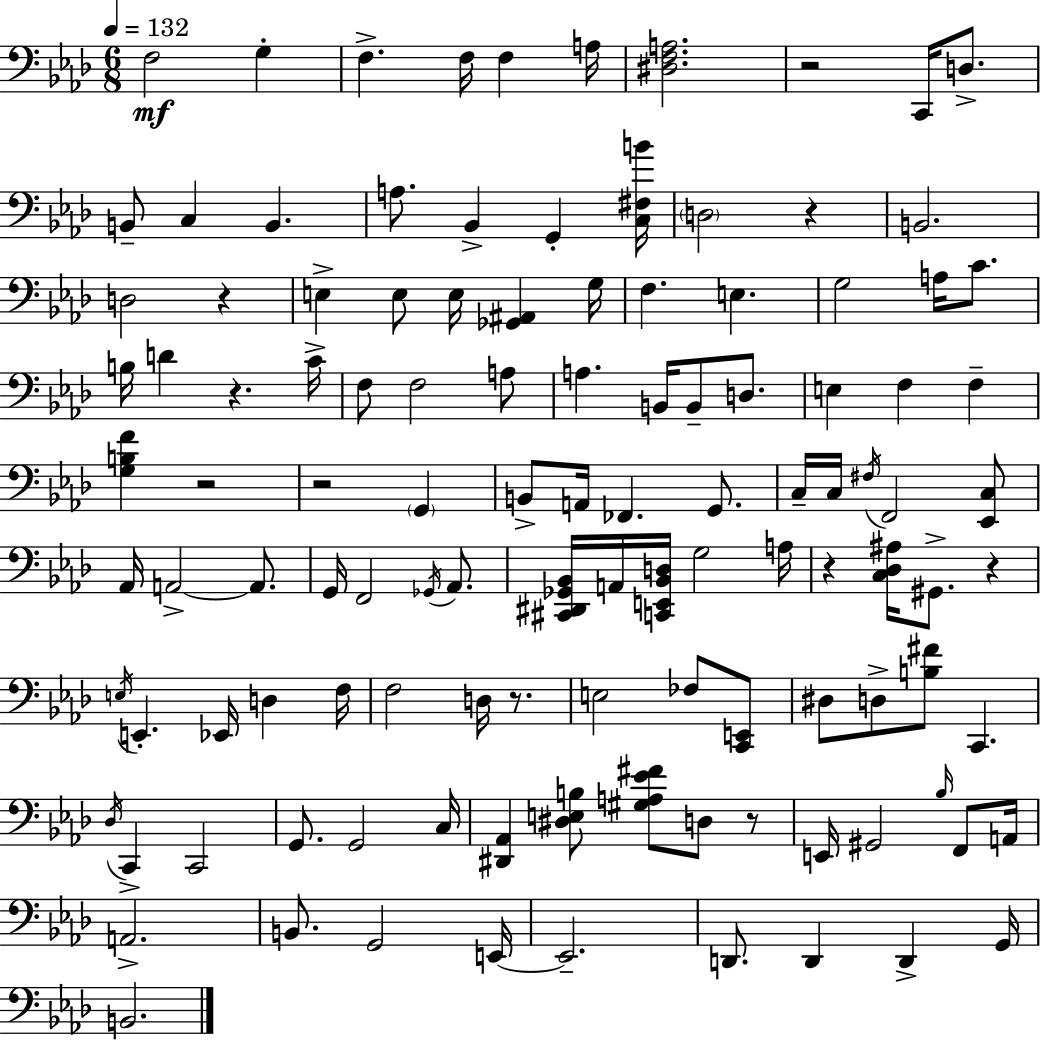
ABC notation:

X:1
T:
M:6/8
L:1/8
Q:1/4=132
K:Fm clef=bass
!mf!F,4 .G,2 | !accent!F,3 F,/2 F,2 =A,/2 | [^D,F,=A,]6 | z4 C,,/2 !accent!=D,3/2 |
!tenuto!=B,, C,2 =B,,3 | =A,3/2 !accent!B,,2 .G,,2 [C,^F,=B]/2 | =D,4 z2 | =B,,6 |
=D,4 z2 | !accent!=E,2 =E, =E,/2 [_G,,^A,,]2 =G,/2 | F,3 =E,3 | G,4 =A,/2 C3/2 |
=B,/2 =D2 z3 !accent!C/2 | F, F,4 =A, | =A,3 =B,,/2 !tenuto!=B,, =D,3/2 | =E,2 F,2 !tenuto!F,2 |
[G,=B,F]2 z4 | z4 G,,2 | !accent!=B,, =A,,/2 _F,,3 G,,3/2 | !tenuto!C,/2 C,/2 {/^F,/2} =F,,4 [E,,C,] |
A,,/2 !accent!=A,,4- =A,,3/2 | G,,/2 F,,4 {/_G,,/2} A,,3/2 | [^C,,^D,,_G,,B,,]/2 =A,,/2 [=C,,=E,,B,,=D,]/2 =G,4 =A,/2 | z2 [C,D,^A,]/2 !accent!^G,,3/2 z2 |
{/=E,/2} .=E,,3 _E,,/2 =D,2 F,/2 | F,4 =D,/2 z3/2 | =E,4 _F, [C,,=E,,] | ^D, !accent!=D, [=B,^F] C,,3 |
{/D,/2} !accent!C,,2 C,,4 | G,,3/2 G,,4 C,/2 | [^D,,A,,]2 [^D,=E,=B,] [^G,=A,_E^F] =D, z | =E,,/2 ^G,,4 {B,/2} F,, =A,,/2 |
!accent!=A,,6 | =B,,3/2 G,,4 =E,,/2- | !tenuto!=E,,6 | =D,,3/2 =D,,2 !accent!=D,,2 G,,/2 |
=B,,6 |]